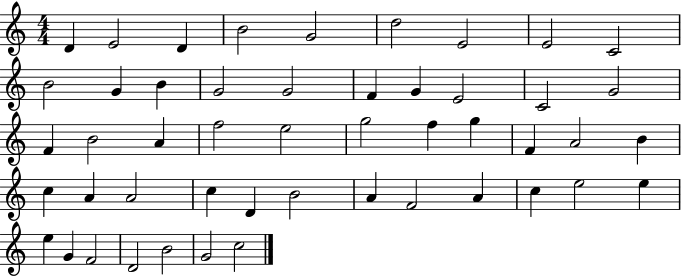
{
  \clef treble
  \numericTimeSignature
  \time 4/4
  \key c \major
  d'4 e'2 d'4 | b'2 g'2 | d''2 e'2 | e'2 c'2 | \break b'2 g'4 b'4 | g'2 g'2 | f'4 g'4 e'2 | c'2 g'2 | \break f'4 b'2 a'4 | f''2 e''2 | g''2 f''4 g''4 | f'4 a'2 b'4 | \break c''4 a'4 a'2 | c''4 d'4 b'2 | a'4 f'2 a'4 | c''4 e''2 e''4 | \break e''4 g'4 f'2 | d'2 b'2 | g'2 c''2 | \bar "|."
}